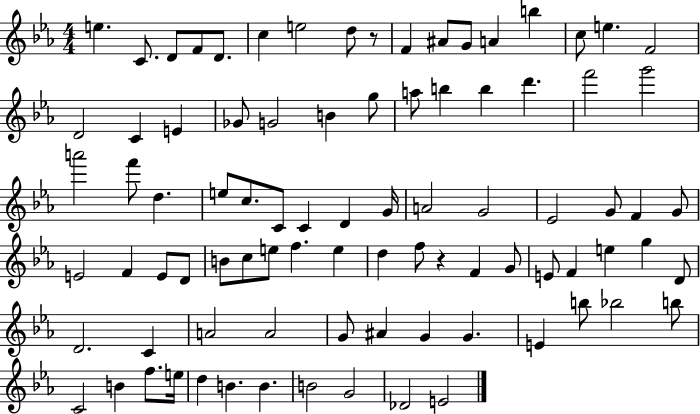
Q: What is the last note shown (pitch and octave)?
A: E4